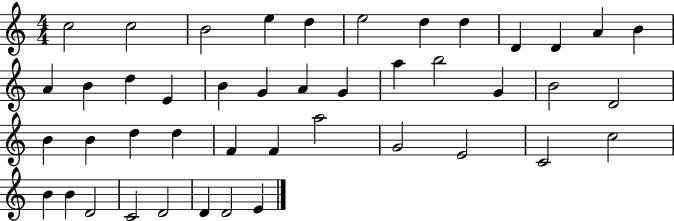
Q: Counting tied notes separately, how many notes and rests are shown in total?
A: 44